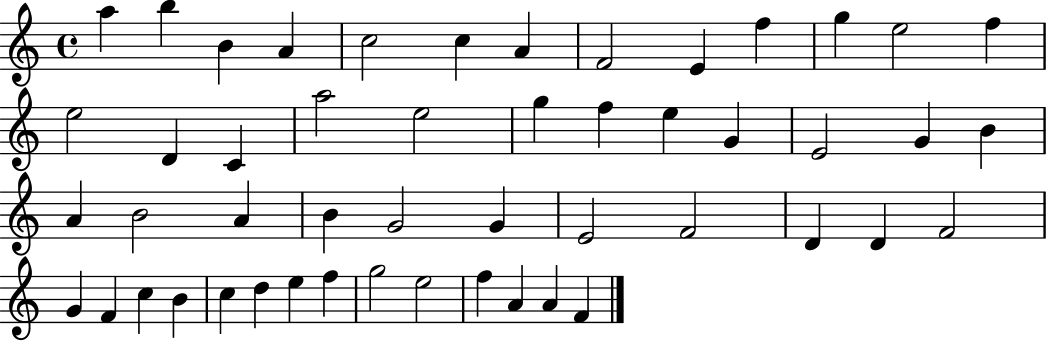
A5/q B5/q B4/q A4/q C5/h C5/q A4/q F4/h E4/q F5/q G5/q E5/h F5/q E5/h D4/q C4/q A5/h E5/h G5/q F5/q E5/q G4/q E4/h G4/q B4/q A4/q B4/h A4/q B4/q G4/h G4/q E4/h F4/h D4/q D4/q F4/h G4/q F4/q C5/q B4/q C5/q D5/q E5/q F5/q G5/h E5/h F5/q A4/q A4/q F4/q